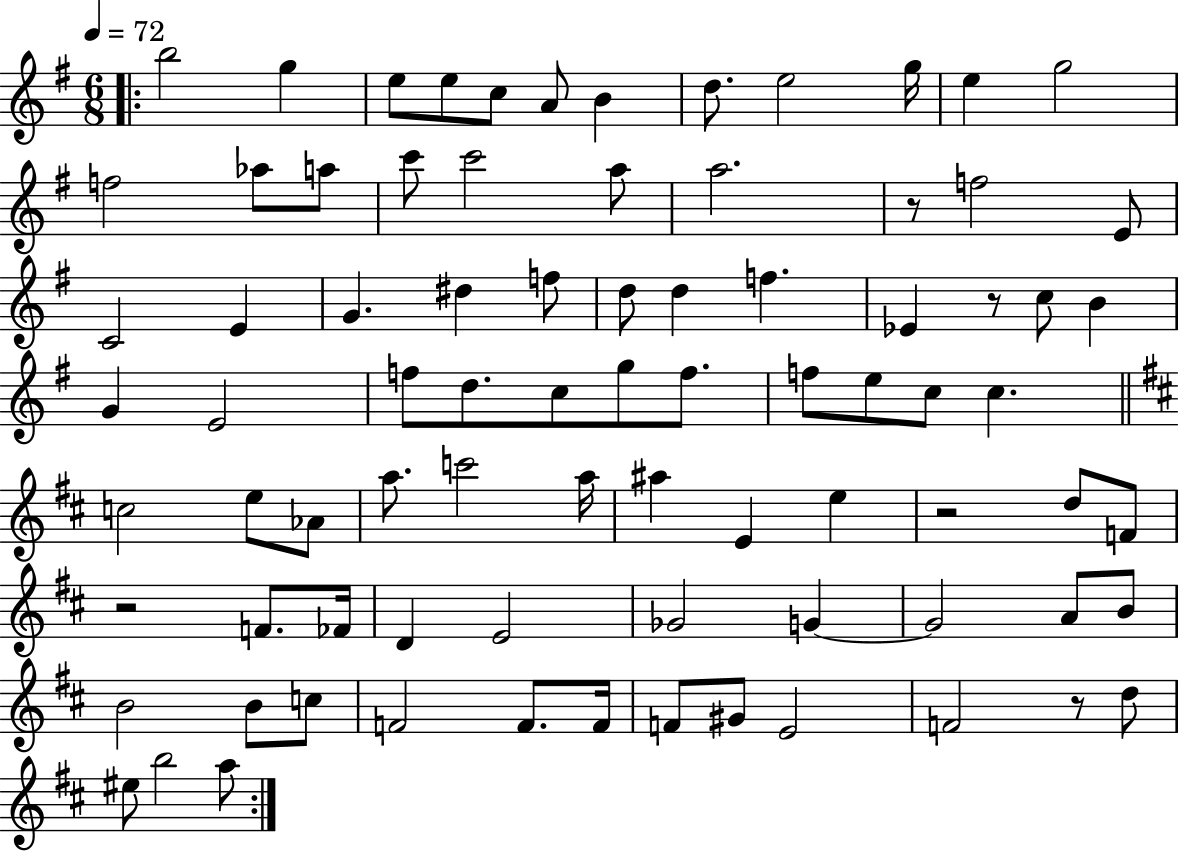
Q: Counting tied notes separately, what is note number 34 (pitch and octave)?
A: E4